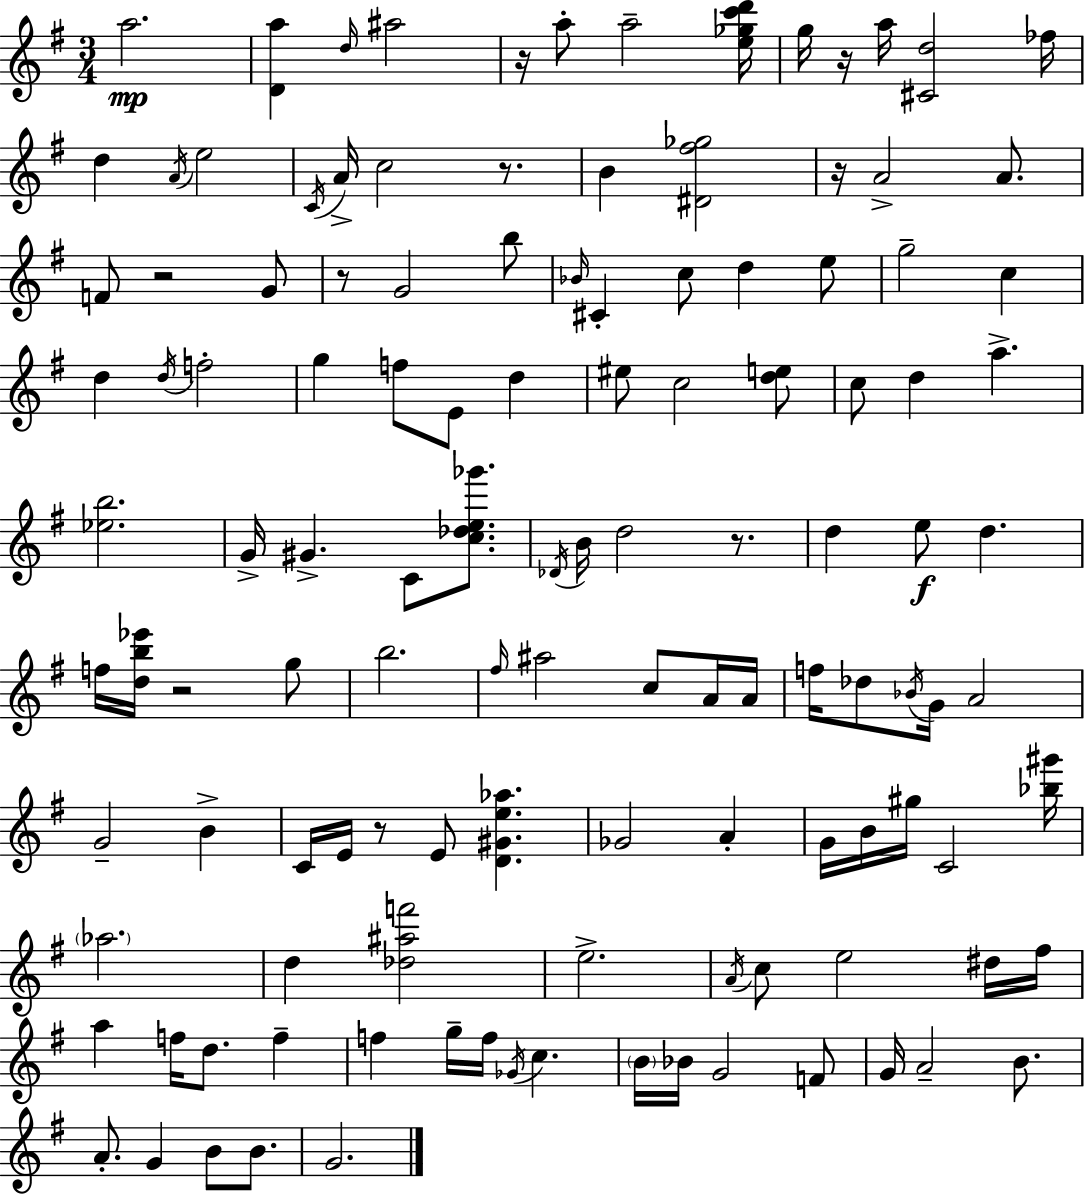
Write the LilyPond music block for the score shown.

{
  \clef treble
  \numericTimeSignature
  \time 3/4
  \key g \major
  a''2.\mp | <d' a''>4 \grace { d''16 } ais''2 | r16 a''8-. a''2-- <e'' ges'' c''' d'''>16 | g''16 r16 a''16 <cis' d''>2 fes''16 | \break d''4 \acciaccatura { a'16 } e''2 | \acciaccatura { c'16 } a'16-> c''2 r8. | b'4 <dis' fis'' ges''>2 | r16 a'2-> a'8. | \break f'8 r2 g'8 | r8 g'2 b''8 | \grace { bes'16 } cis'4-. c''8 d''4 e''8 | g''2-- c''4 | \break d''4 \acciaccatura { d''16 } f''2-. | g''4 f''8 e'8 d''4 | eis''8 c''2 <d'' e''>8 | c''8 d''4 a''4.-> | \break <ees'' b''>2. | g'16-> gis'4.-> c'8 <c'' des'' e'' ges'''>8. | \acciaccatura { des'16 } b'16 d''2 r8. | d''4 e''8\f d''4. | \break f''16 <d'' b'' ees'''>16 r2 g''8 | b''2. | \grace { fis''16 } ais''2 c''8 a'16 a'16 | f''16 des''8 \acciaccatura { bes'16 } g'16 a'2 | \break g'2-- b'4-> | c'16 e'16 r8 e'8 <d' gis' e'' aes''>4. | ges'2 a'4-. | g'16 b'16 gis''16 c'2 <bes'' gis'''>16 | \break \parenthesize aes''2. | d''4 <des'' ais'' f'''>2 | e''2.-> | \acciaccatura { a'16 } c''8 e''2 dis''16 fis''16 | \break a''4 f''16 d''8. f''4-- | f''4 g''16-- f''16 \acciaccatura { ges'16 } c''4. | \parenthesize b'16 bes'16 g'2 f'8 | g'16 a'2-- b'8. | \break a'8.-. g'4 b'8 b'8. | g'2. | \bar "|."
}